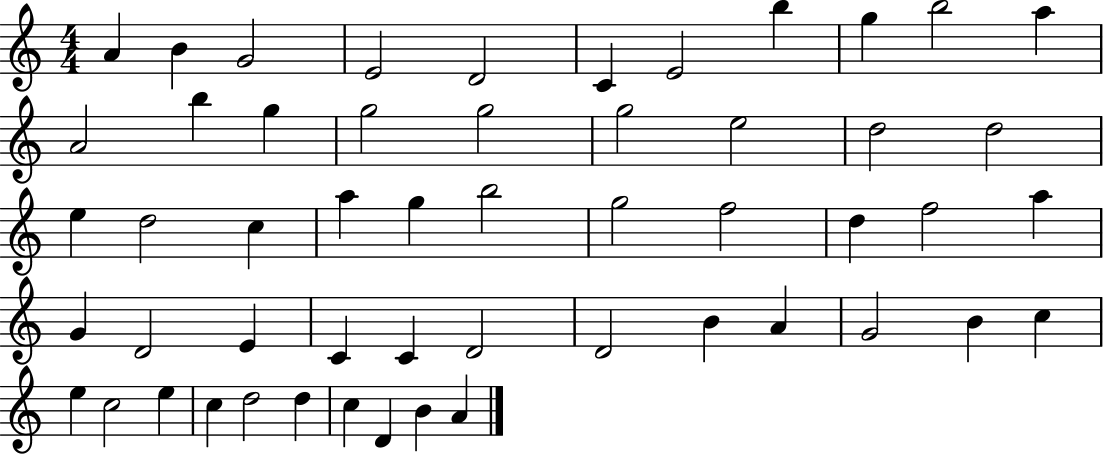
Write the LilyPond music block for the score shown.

{
  \clef treble
  \numericTimeSignature
  \time 4/4
  \key c \major
  a'4 b'4 g'2 | e'2 d'2 | c'4 e'2 b''4 | g''4 b''2 a''4 | \break a'2 b''4 g''4 | g''2 g''2 | g''2 e''2 | d''2 d''2 | \break e''4 d''2 c''4 | a''4 g''4 b''2 | g''2 f''2 | d''4 f''2 a''4 | \break g'4 d'2 e'4 | c'4 c'4 d'2 | d'2 b'4 a'4 | g'2 b'4 c''4 | \break e''4 c''2 e''4 | c''4 d''2 d''4 | c''4 d'4 b'4 a'4 | \bar "|."
}